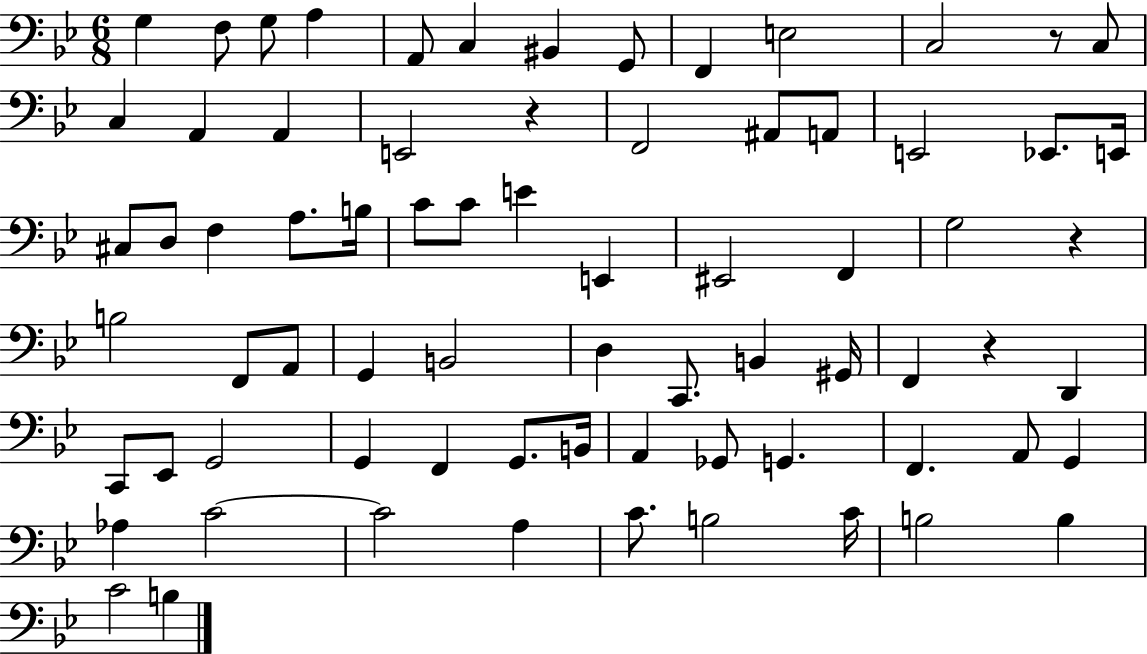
X:1
T:
M:6/8
L:1/8
K:Bb clef=bass
G,2 F, G, A,2 | A,, C,2 ^B,,2 G,, | F,,2 =E,4 | C,4 z C, |
C,2 A,,2 A,,2 | =E,,4 z2 | F,,4 ^A,, =A,, | =E,,4 _E,,3/2 =E,,/2 |
^C, D, F,2 A,3/2 =B,/2 | C C =E2 =E,,2 | ^E,,4 F,,2 | G,4 z2 |
=B,4 F,, A,, | G,,2 =B,,4 | D,2 C,,3/2 =B,,2 ^G,,/2 | F,,2 z2 D,,2 |
C,, E,, G,,4 | G,,2 F,,2 G,,3/2 =B,,/2 | A,,2 _G,, =G,,3 | F,,3 A,, G,,2 |
_A,2 C4- | C4 A,2 | C3/2 =B,4 C/2 | =B,4 =B,2 |
C4 =B,2 |]